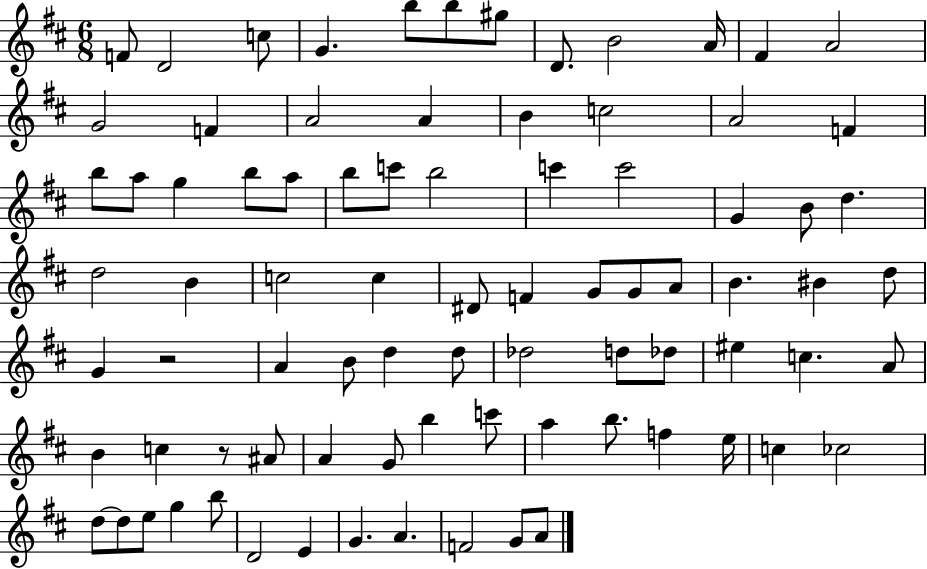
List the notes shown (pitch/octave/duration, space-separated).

F4/e D4/h C5/e G4/q. B5/e B5/e G#5/e D4/e. B4/h A4/s F#4/q A4/h G4/h F4/q A4/h A4/q B4/q C5/h A4/h F4/q B5/e A5/e G5/q B5/e A5/e B5/e C6/e B5/h C6/q C6/h G4/q B4/e D5/q. D5/h B4/q C5/h C5/q D#4/e F4/q G4/e G4/e A4/e B4/q. B#4/q D5/e G4/q R/h A4/q B4/e D5/q D5/e Db5/h D5/e Db5/e E#5/q C5/q. A4/e B4/q C5/q R/e A#4/e A4/q G4/e B5/q C6/e A5/q B5/e. F5/q E5/s C5/q Cb5/h D5/e D5/e E5/e G5/q B5/e D4/h E4/q G4/q. A4/q. F4/h G4/e A4/e